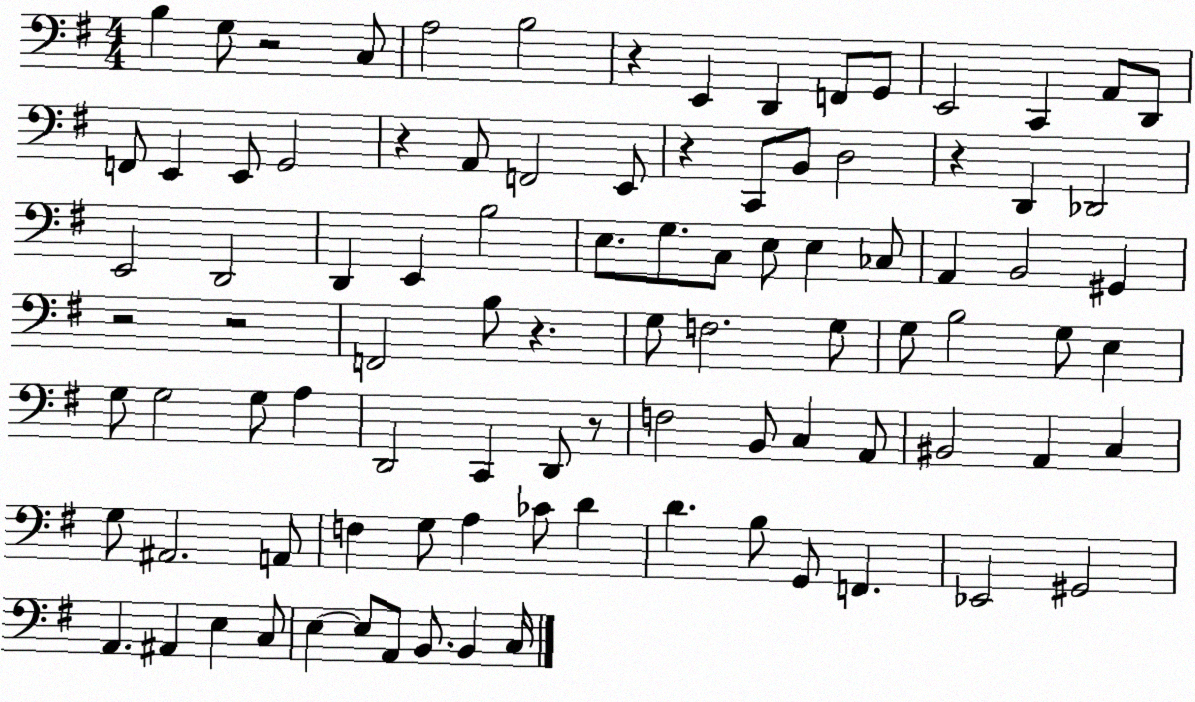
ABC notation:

X:1
T:
M:4/4
L:1/8
K:G clef=bass
B,2 G, z4 C, | A,4 B,4 | z2 E,,2 D,,2 =F,, G,, | E,,4 C,,2 A,, D,, |
=F,, E,,2 E,, G,,4 | z2 A,, =F,,4 E,, | z2 C,, B,, D,4 | z2 D,,2 _D,,4 |
E,,4 D,,4 | D,,2 E,,2 B,4 | E,3/2 G,3/2 C, E, E,2 _C, | A,,2 B,,4 ^G,,2 |
z4 z4 | =F,,4 B, z3 | G, =F,6 G, | G, B,4 G, E,2 |
G, G,4 G, A,2 | D,,4 C,,2 D,, z | =F,4 B,, C,2 A,, | ^B,,4 A,,2 C,2 |
G, ^A,,6 =A,, | =F,2 G, A,2 _C D2 | D3 B, G,, =F,,3 | _E,,4 ^G,,4 |
A,,3 ^A,,2 E,2 C, | E,2- E, A,, B,,3/2 B,,2 C,/2 |]